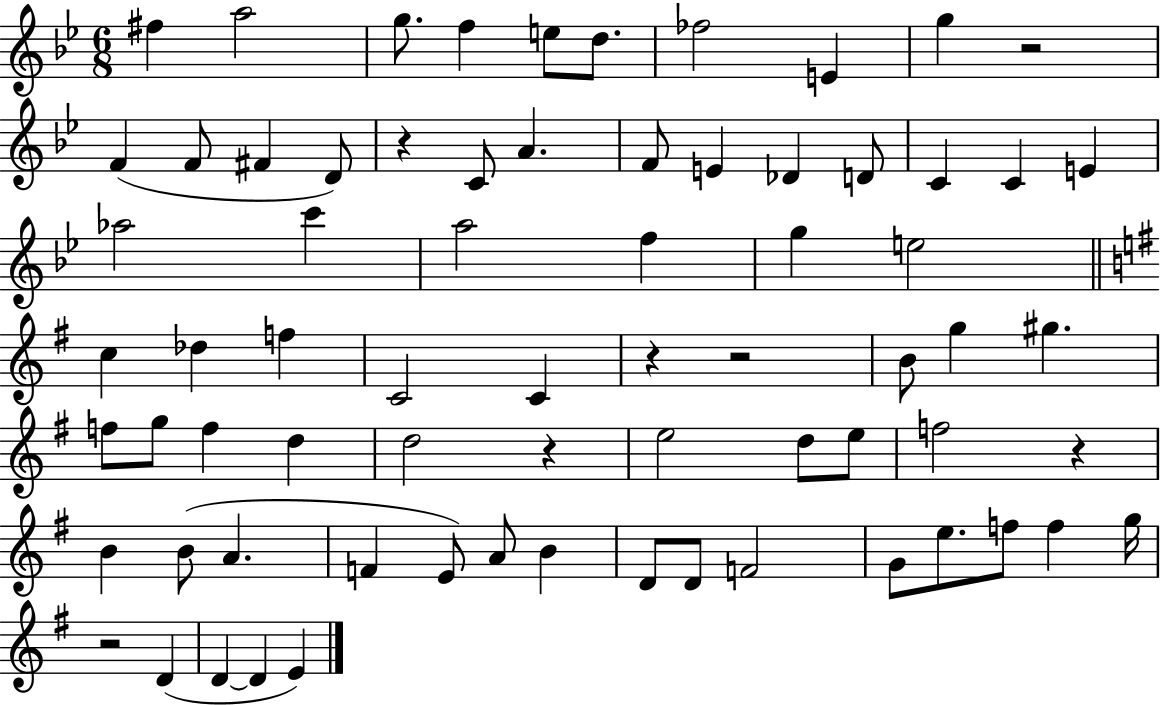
X:1
T:
M:6/8
L:1/8
K:Bb
^f2 a4 | g3/2 f2 =e d3/2 | _f4 =E2 | g2 z4 |
(F2 F ^F2 D) | z2 C A3 | F =E2 _D2 =D | C2 C2 =E2 |
_a4 c'2 | a4 f2 | g2 =e4 ||
K:Em
c2 _d2 =f2 | C4 C2 | z2 z4 | B g2 ^g3 |
=f g =f2 d2 | d4 z2 | e4 d e | =f4 z2 |
B2 (B A3 | =F2 E) A B2 | D D =F4 | G e3/2 =f =f2 g/2 |
z4 (D2 | D2- D2 E2) |]